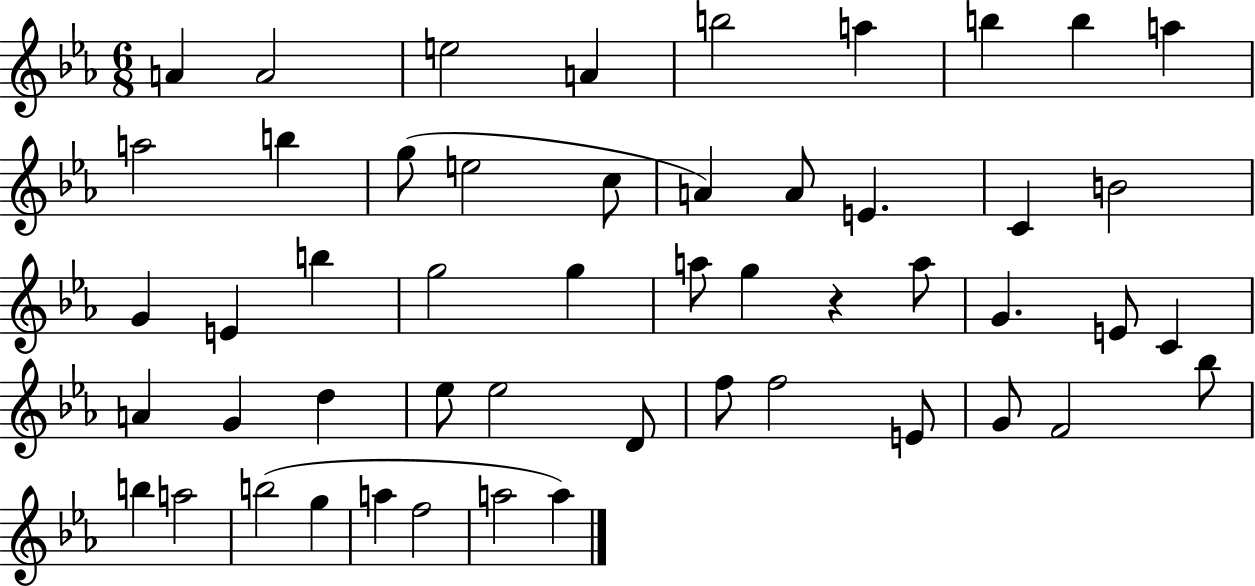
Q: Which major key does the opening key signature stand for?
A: Eb major